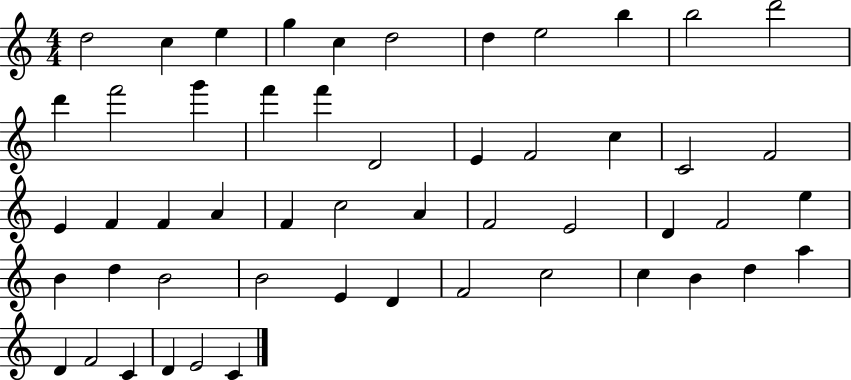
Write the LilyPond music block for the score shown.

{
  \clef treble
  \numericTimeSignature
  \time 4/4
  \key c \major
  d''2 c''4 e''4 | g''4 c''4 d''2 | d''4 e''2 b''4 | b''2 d'''2 | \break d'''4 f'''2 g'''4 | f'''4 f'''4 d'2 | e'4 f'2 c''4 | c'2 f'2 | \break e'4 f'4 f'4 a'4 | f'4 c''2 a'4 | f'2 e'2 | d'4 f'2 e''4 | \break b'4 d''4 b'2 | b'2 e'4 d'4 | f'2 c''2 | c''4 b'4 d''4 a''4 | \break d'4 f'2 c'4 | d'4 e'2 c'4 | \bar "|."
}